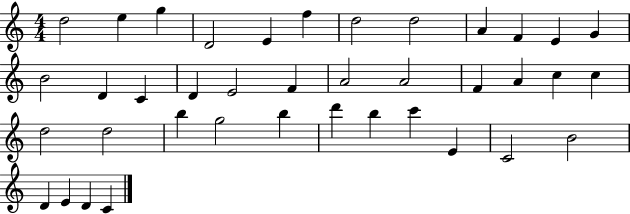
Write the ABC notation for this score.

X:1
T:
M:4/4
L:1/8
K:C
d4 e2 g2 | D4 E2 f2 | d4 d4 | A2 F2 E2 G2 |
B4 D2 C2 | D2 E4 F2 | A4 A4 | F2 A2 c2 c2 |
d4 d4 | b2 g4 b2 | d'2 b2 c'2 E2 | C4 B4 |
D2 E2 D2 C2 |]